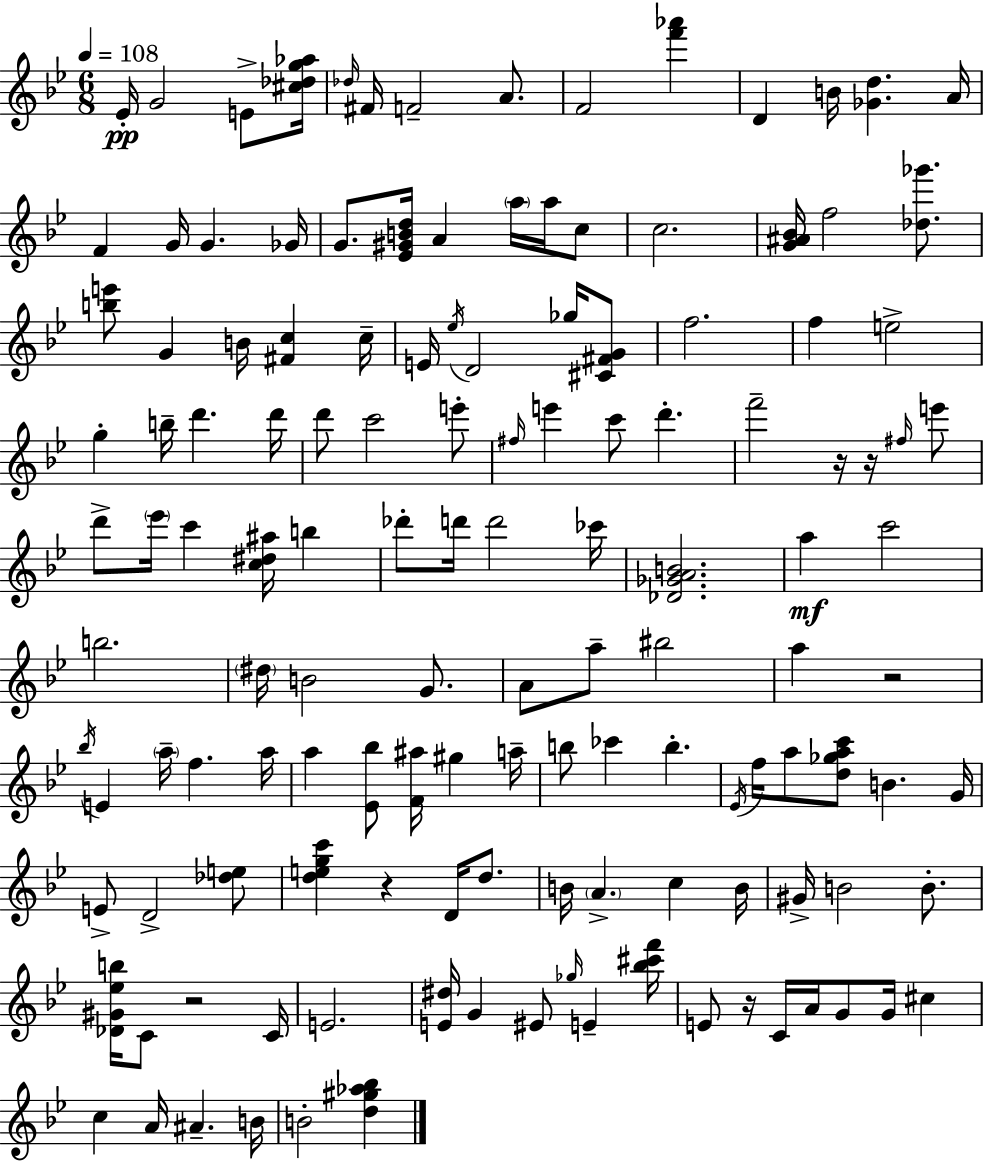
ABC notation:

X:1
T:
M:6/8
L:1/8
Q:1/4=108
K:Bb
!pp!.E/2 G4 !accent!=E [^c_dg_a]/2 | {_d/2} ^F/2 !tenuto!=F4 A3/2 | F4 [f'_a']2 | D2 =B/2 [_Gd]3 A/2 |
F2 G/2 G3 _G/2 | G3/2 [E^G=Bd]/2 A2 a/2 a/2 c | c6 | [G^AB]/2 f4 [_d_g']3/2 |
[=b=e'] G2 =B/2 [^Fc]2 !tenuto!c/2 | =E/2 {/_e/2} D4 _g/2 [^C^F=G] | f6 | f2 !accent!=e4 |
.g2 !tenuto!=b/2 d'3 d'/2 | d' c'4 .=e' | {^f/2} =e'2 c' .d'3 | !tenuto!f'4 z/2 z/2 {^f/2} =e' |
!accent!d' e'/2 c'2 [c^d^a]/2 =b2 | ._d' =d'/2 =d'4 _c'/2 | [_D_GA=B]6 | !mf!a2 c'4 |
=b6 | ^d/2 =B4 G3/2 | A !tenuto!a ^b4 | a2 z4 |
{/b/2} =E2 !tenuto!a/2 f3 a/2 | a2 [Eb] [F^a]/2 ^g2 !tenuto!=a/2 | =b _c'2 .=b3 | {/E/2} f/2 a [d_gac'] =B3 =G/2 |
!accent!=E !accent!D4 [_d=e] | [d=egc']2 z2 D/2 d3/2 | =B/2 !accent!A3 c2 =B/2 | !accent!^G/2 =B4 .=B3/2 |
[_D^Ge=b]/2 C z4 C/2 | =E6 | [=E^d]/2 G2 ^E {_g/2} !tenuto!=E2 [b^c'f']/2 | =E z/2 C/2 A/2 G G/2 ^c2 |
c2 A/2 !tenuto!^A3 =B/2 | .=B4 [d^g_a_b]2 |]